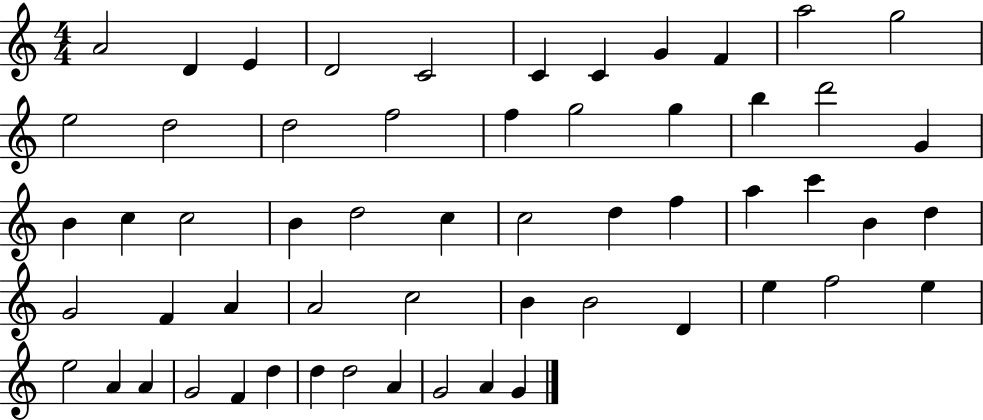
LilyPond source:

{
  \clef treble
  \numericTimeSignature
  \time 4/4
  \key c \major
  a'2 d'4 e'4 | d'2 c'2 | c'4 c'4 g'4 f'4 | a''2 g''2 | \break e''2 d''2 | d''2 f''2 | f''4 g''2 g''4 | b''4 d'''2 g'4 | \break b'4 c''4 c''2 | b'4 d''2 c''4 | c''2 d''4 f''4 | a''4 c'''4 b'4 d''4 | \break g'2 f'4 a'4 | a'2 c''2 | b'4 b'2 d'4 | e''4 f''2 e''4 | \break e''2 a'4 a'4 | g'2 f'4 d''4 | d''4 d''2 a'4 | g'2 a'4 g'4 | \break \bar "|."
}